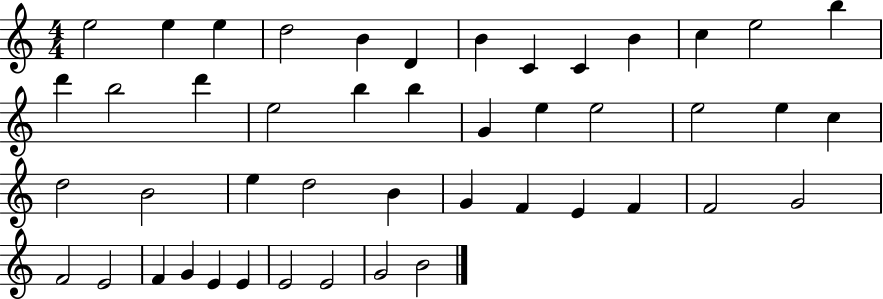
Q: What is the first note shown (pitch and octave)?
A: E5